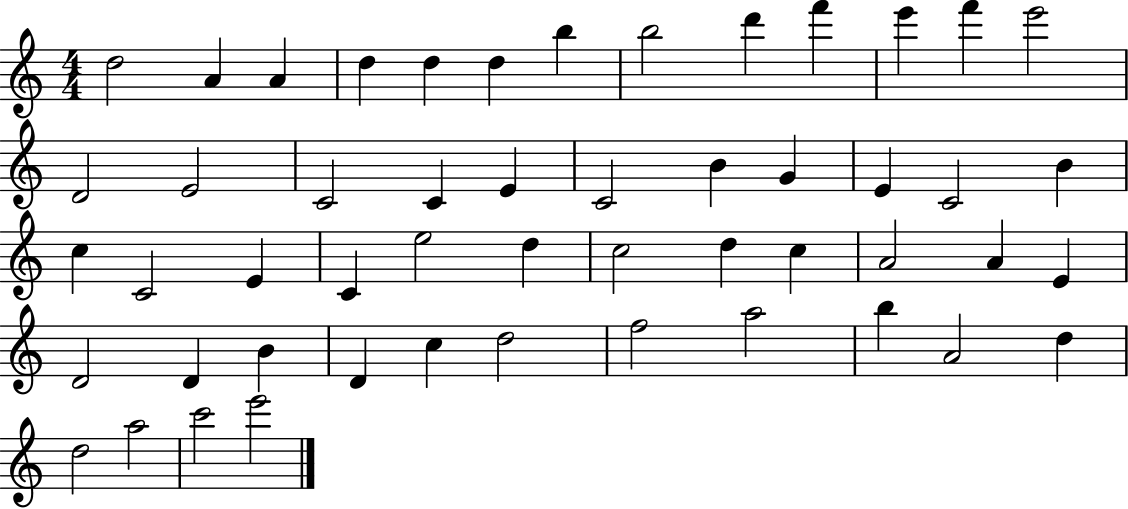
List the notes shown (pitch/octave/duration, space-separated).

D5/h A4/q A4/q D5/q D5/q D5/q B5/q B5/h D6/q F6/q E6/q F6/q E6/h D4/h E4/h C4/h C4/q E4/q C4/h B4/q G4/q E4/q C4/h B4/q C5/q C4/h E4/q C4/q E5/h D5/q C5/h D5/q C5/q A4/h A4/q E4/q D4/h D4/q B4/q D4/q C5/q D5/h F5/h A5/h B5/q A4/h D5/q D5/h A5/h C6/h E6/h